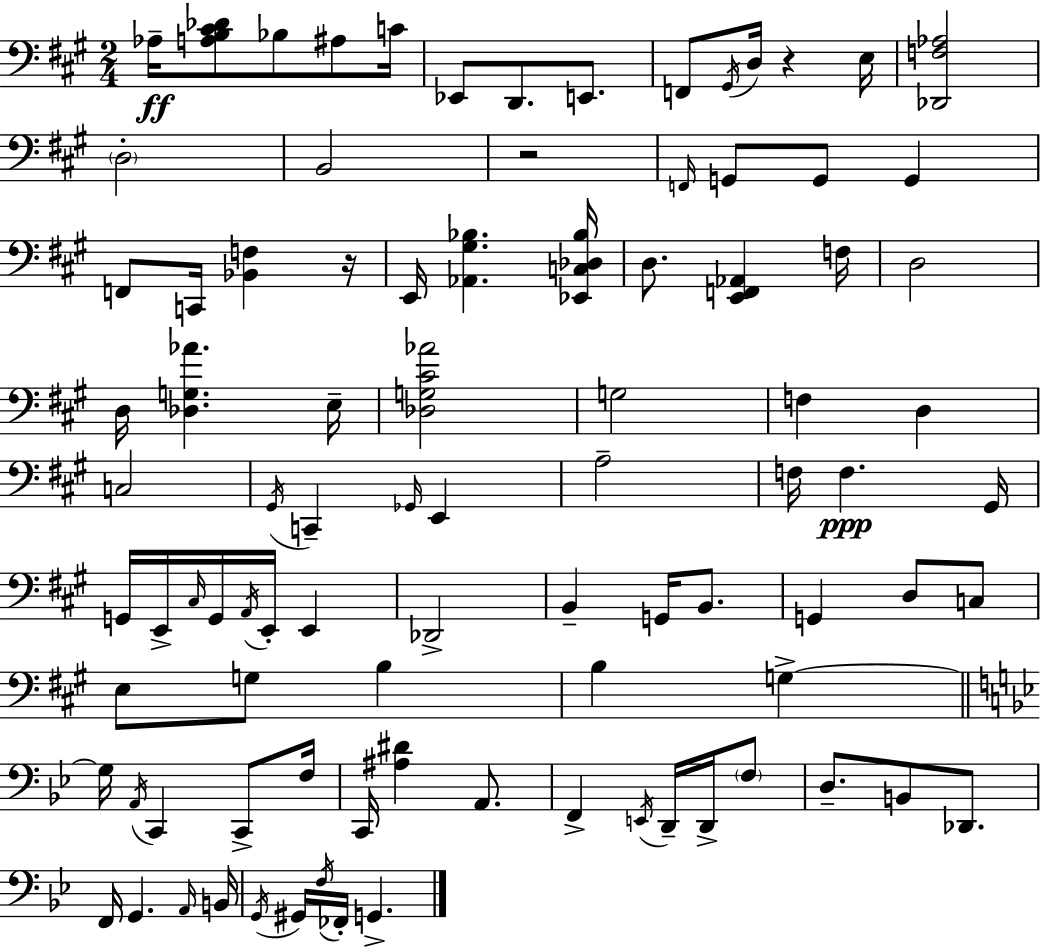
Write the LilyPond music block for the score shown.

{
  \clef bass
  \numericTimeSignature
  \time 2/4
  \key a \major
  aes16--\ff <a b cis' des'>8 bes8 ais8 c'16 | ees,8 d,8. e,8. | f,8 \acciaccatura { gis,16 } d16 r4 e16 | <des, f aes>2 | \break \parenthesize d2-. | b,2 | r2 | \grace { f,16 } g,8 g,8 g,4 | \break f,8 c,16 <bes, f>4 r16 | e,16 <aes, gis bes>4. <ees, c des bes>16 | d8. <e, f, aes,>4 f16 | d2 | \break d16 <des g aes'>4. e16-- | <des g cis' aes'>2 | g2 | f4 d4 | \break c2 | \acciaccatura { gis,16 } c,4-- \grace { ges,16 } e,4 | a2-- | f16 f4.\ppp gis,16 | \break g,16 e,16-> \grace { cis16 } g,16 \acciaccatura { a,16 } e,16-. e,4 | des,2-> | b,4-- g,16 b,8. | g,4 d8 c8 | \break e8 g8 b4 | b4 g4->~ | \bar "||" \break \key g \minor g16 \acciaccatura { a,16 } c,4 c,8-> f16 | c,16 <ais dis'>4 a,8. | f,4-> \acciaccatura { e,16 } d,16-- d,16-> \parenthesize f8 | d8.-- b,8 des,8. | \break f,16 g,4. \grace { a,16 } b,16 | \acciaccatura { g,16 } gis,16 \acciaccatura { f16 } fes,16-. g,4.-> | \bar "|."
}